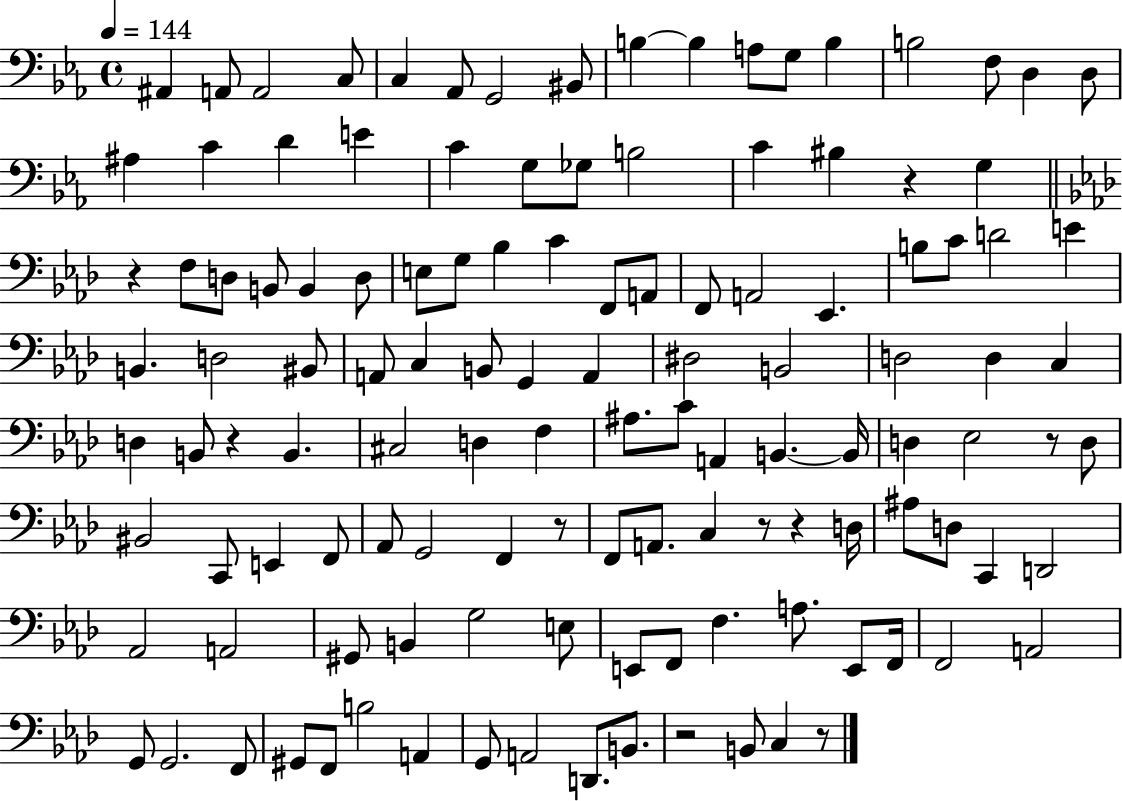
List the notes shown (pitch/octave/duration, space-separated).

A#2/q A2/e A2/h C3/e C3/q Ab2/e G2/h B#2/e B3/q B3/q A3/e G3/e B3/q B3/h F3/e D3/q D3/e A#3/q C4/q D4/q E4/q C4/q G3/e Gb3/e B3/h C4/q B#3/q R/q G3/q R/q F3/e D3/e B2/e B2/q D3/e E3/e G3/e Bb3/q C4/q F2/e A2/e F2/e A2/h Eb2/q. B3/e C4/e D4/h E4/q B2/q. D3/h B#2/e A2/e C3/q B2/e G2/q A2/q D#3/h B2/h D3/h D3/q C3/q D3/q B2/e R/q B2/q. C#3/h D3/q F3/q A#3/e. C4/e A2/q B2/q. B2/s D3/q Eb3/h R/e D3/e B#2/h C2/e E2/q F2/e Ab2/e G2/h F2/q R/e F2/e A2/e. C3/q R/e R/q D3/s A#3/e D3/e C2/q D2/h Ab2/h A2/h G#2/e B2/q G3/h E3/e E2/e F2/e F3/q. A3/e. E2/e F2/s F2/h A2/h G2/e G2/h. F2/e G#2/e F2/e B3/h A2/q G2/e A2/h D2/e. B2/e. R/h B2/e C3/q R/e